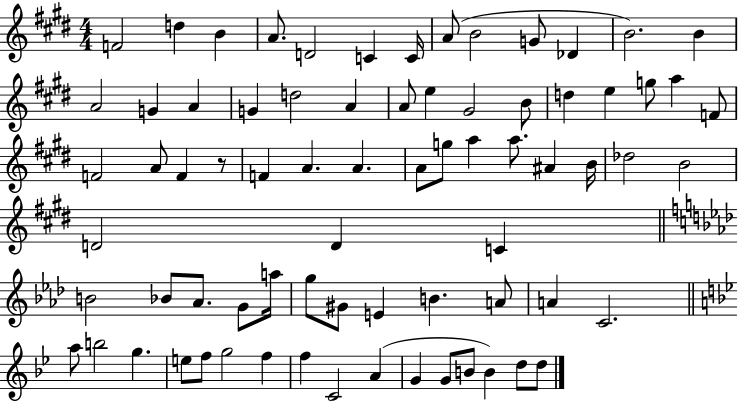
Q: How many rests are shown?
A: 1